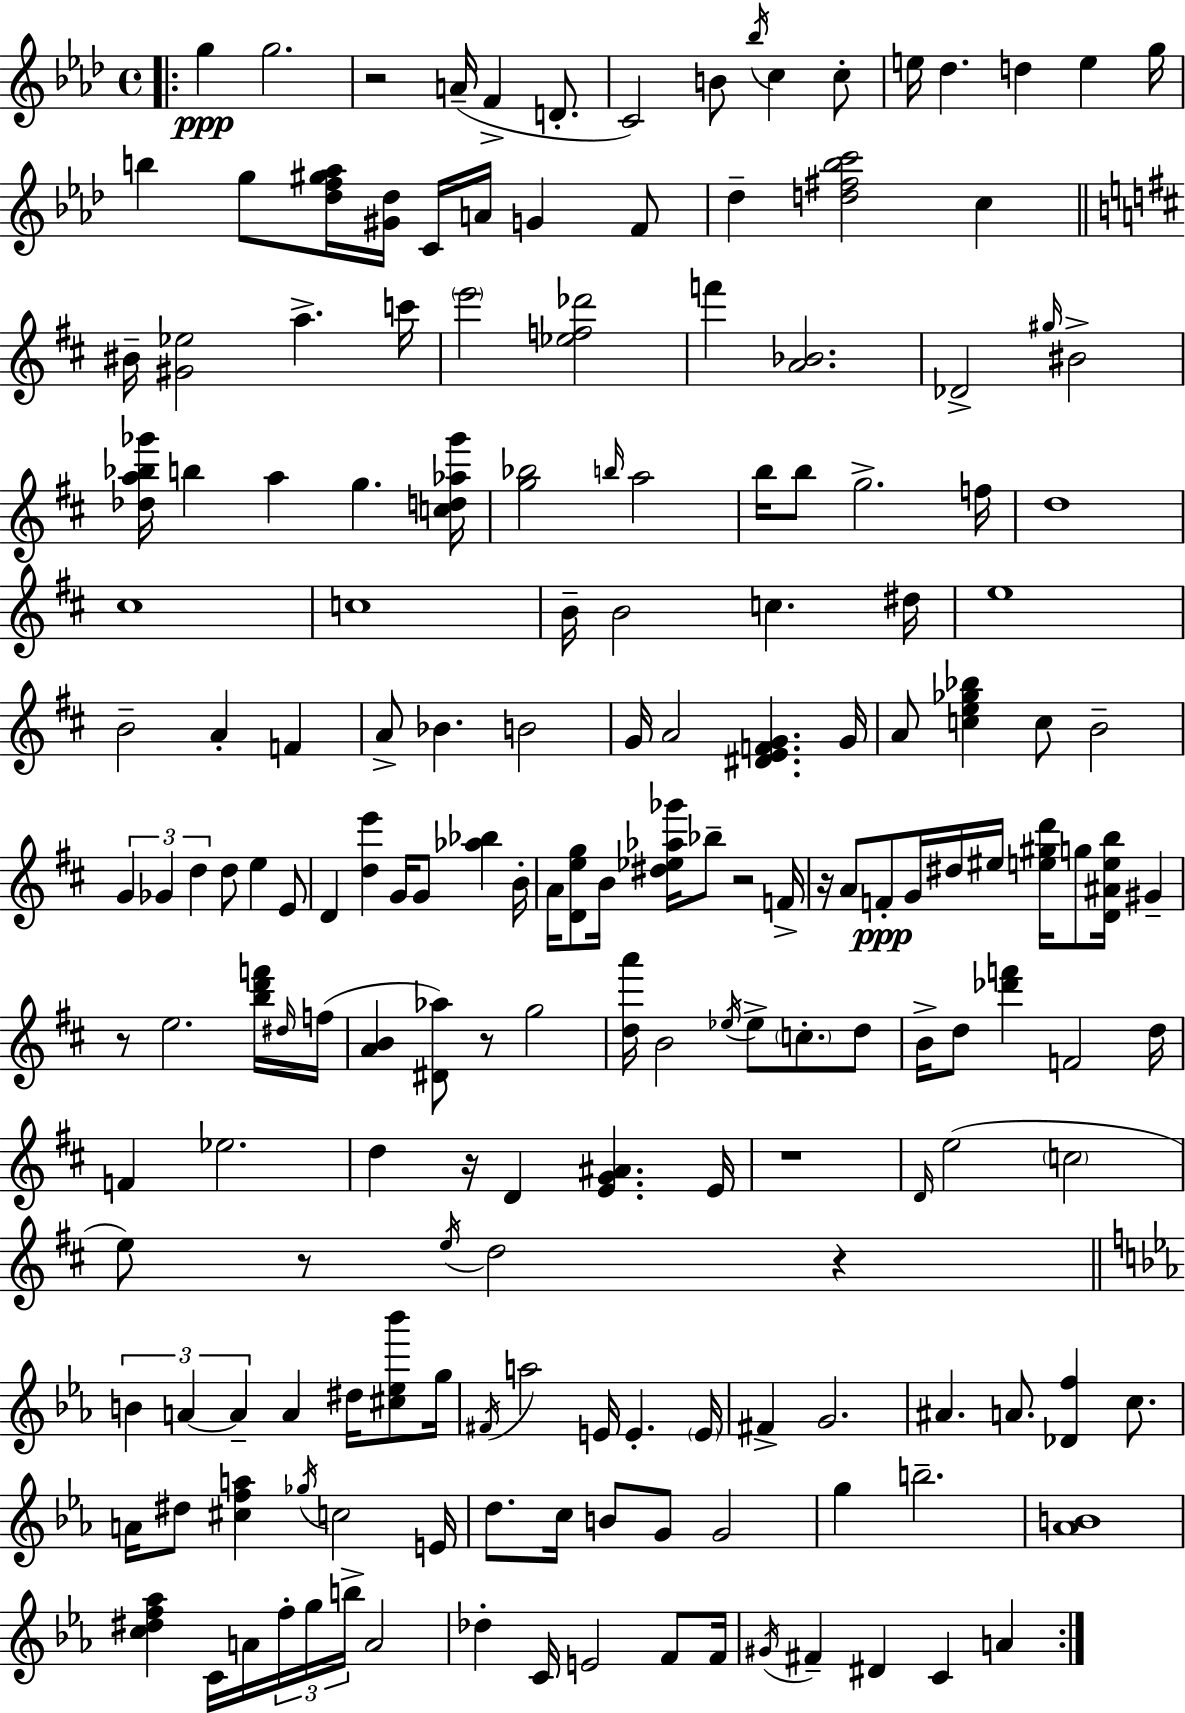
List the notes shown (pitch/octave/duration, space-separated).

G5/q G5/h. R/h A4/s F4/q D4/e. C4/h B4/e {Bb5/s} C5/q C5/e E5/s Db5/q. D5/q E5/q G5/s B5/q G5/e [Db5,F5,G#5,Ab5]/s [G#4,Db5]/s C4/s A4/s G4/q F4/e Db5/q [D5,F#5,Bb5,C6]/h C5/q B#4/s [G#4,Eb5]/h A5/q. C6/s E6/h [Eb5,F5,Db6]/h F6/q [A4,Bb4]/h. Db4/h {G#5/s} B#4/h [Db5,A5,Bb5,Gb6]/s B5/q A5/q G5/q. [C5,D5,Ab5,Gb6]/s [G5,Bb5]/h {B5/s} A5/h B5/s B5/e G5/h. F5/s D5/w C#5/w C5/w B4/s B4/h C5/q. D#5/s E5/w B4/h A4/q F4/q A4/e Bb4/q. B4/h G4/s A4/h [D#4,E4,F4,G4]/q. G4/s A4/e [C5,E5,Gb5,Bb5]/q C5/e B4/h 3(G4/q Gb4/q D5/q) D5/e E5/q E4/e D4/q [D5,E6]/q G4/s G4/e [Ab5,Bb5]/q B4/s A4/s [D4,E5,G5]/e B4/s [D#5,Eb5,Ab5,Gb6]/s Bb5/e R/h F4/s R/s A4/e F4/e G4/s D#5/s E#5/s [E5,G#5,D6]/s G5/e [D4,A#4,E5,B5]/s G#4/q R/e E5/h. [B5,D6,F6]/s {D#5/s} F5/s [A4,B4]/q [D#4,Ab5]/e R/e G5/h [D5,A6]/s B4/h {Eb5/s} Eb5/e C5/e. D5/e B4/s D5/e [Db6,F6]/q F4/h D5/s F4/q Eb5/h. D5/q R/s D4/q [E4,G4,A#4]/q. E4/s R/w {D4/s} E5/h C5/h E5/e R/e {E5/s} D5/h R/q 3(B4/q A4/q A4/q) A4/q D#5/s [C#5,Eb5,Bb6]/e G5/s {F#4/s} A5/h E4/s E4/q. E4/s F#4/q G4/h. A#4/q. A4/e. [Db4,F5]/q C5/e. A4/s D#5/e [C#5,F5,A5]/q {Gb5/s} C5/h E4/s D5/e. C5/s B4/e G4/e G4/h G5/q B5/h. [Ab4,B4]/w [C5,D#5,F5,Ab5]/q C4/s A4/s 3(F5/s G5/s B5/s) A4/h Db5/q C4/s E4/h F4/e F4/s {G#4/s} F#4/q D#4/q C4/q A4/q